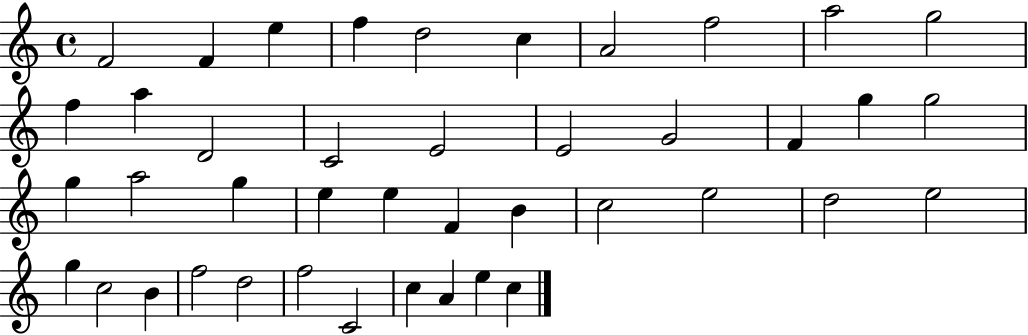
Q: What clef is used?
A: treble